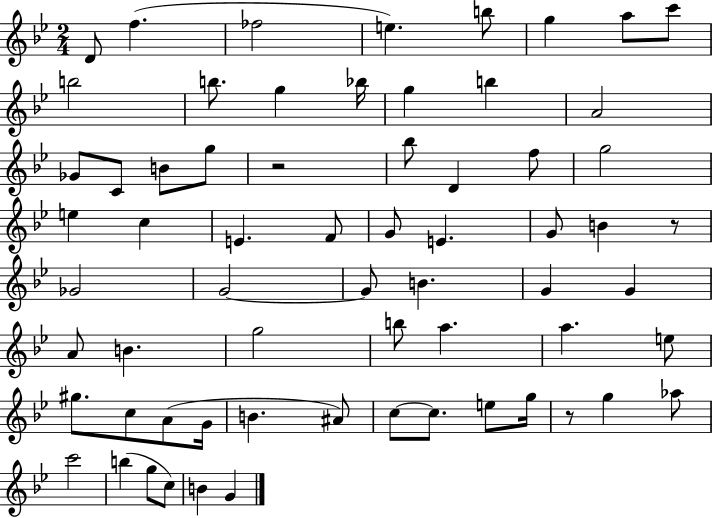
{
  \clef treble
  \numericTimeSignature
  \time 2/4
  \key bes \major
  d'8 f''4.( | fes''2 | e''4.) b''8 | g''4 a''8 c'''8 | \break b''2 | b''8. g''4 bes''16 | g''4 b''4 | a'2 | \break ges'8 c'8 b'8 g''8 | r2 | bes''8 d'4 f''8 | g''2 | \break e''4 c''4 | e'4. f'8 | g'8 e'4. | g'8 b'4 r8 | \break ges'2 | g'2~ | g'8 b'4. | g'4 g'4 | \break a'8 b'4. | g''2 | b''8 a''4. | a''4. e''8 | \break gis''8. c''8 a'8( g'16 | b'4. ais'8) | c''8~ c''8. e''8 g''16 | r8 g''4 aes''8 | \break c'''2 | b''4( g''8 c''8) | b'4 g'4 | \bar "|."
}